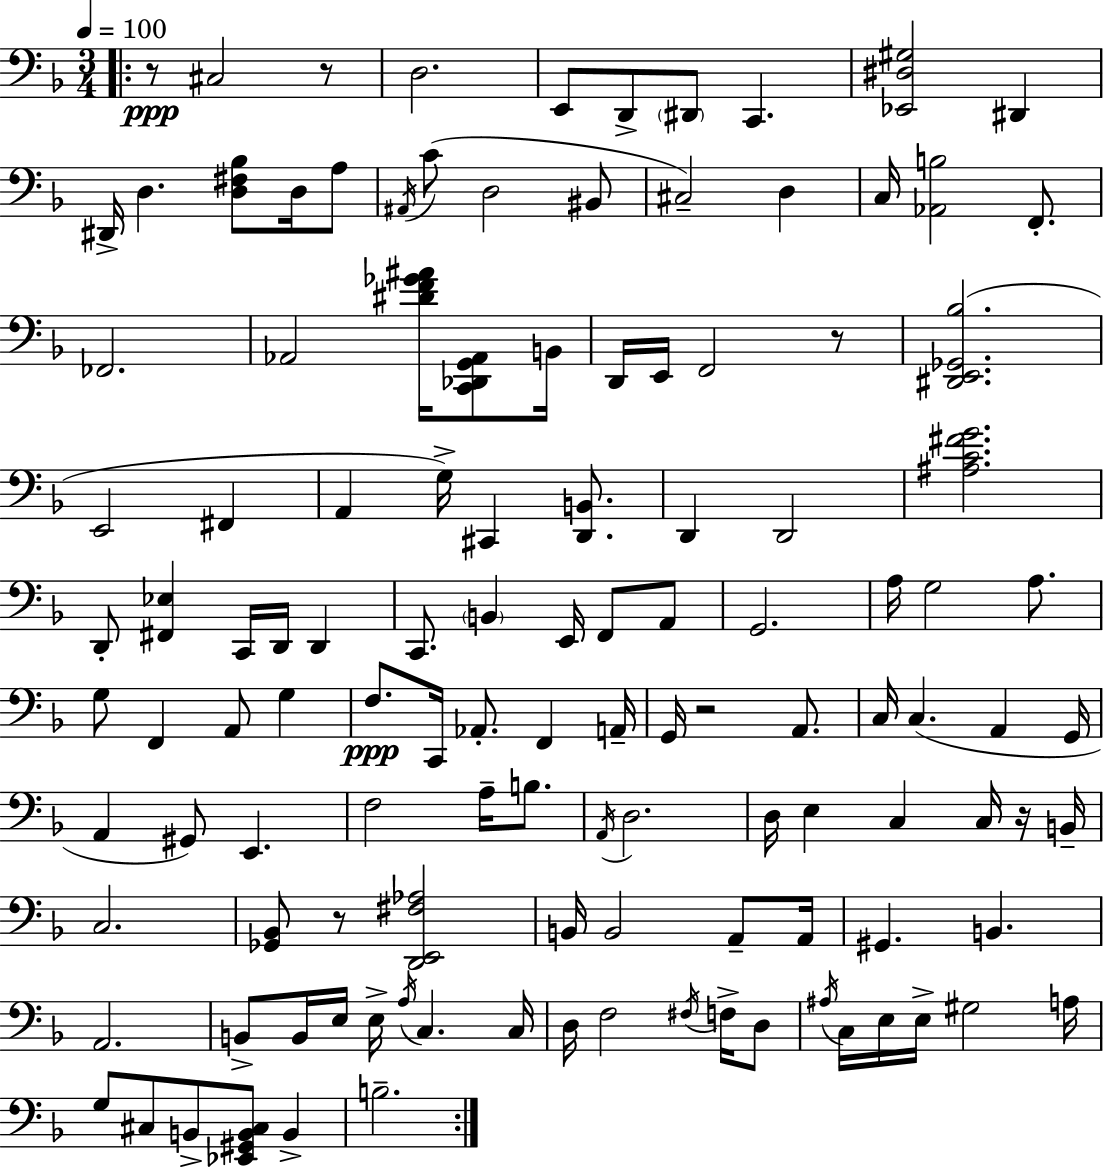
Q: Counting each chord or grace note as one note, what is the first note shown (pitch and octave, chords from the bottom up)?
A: C#3